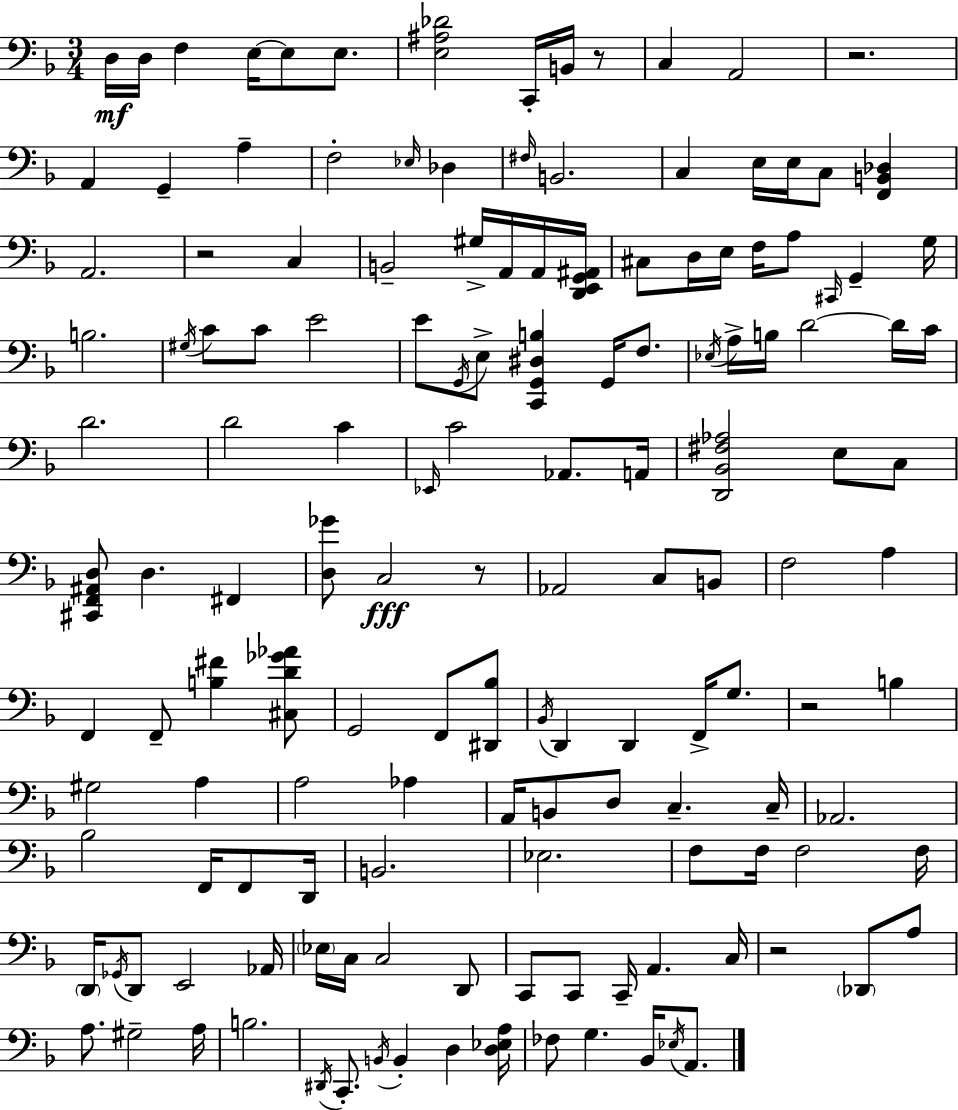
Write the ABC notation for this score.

X:1
T:
M:3/4
L:1/8
K:F clef=bass
!mf!D,/2 D,/2 F,2 E,/2- E, E,3/2 | [E,^A,_D]4 .C,,/2 =B,,/2 z | C,2 A,,4 | z6 |
A,,2 !tenuto!G,,2 !tenuto!A,2 | .F,4 {_E,/2} _D,2 | {^F,/2} =B,,6 | C,2 E,/2 E,/2 C, [F,,=B,,_D,]2 |
A,,6 | z4 C,2 | !tenuto!=B,,4 !accent!^G,/2 A,,/2 A,,/2 [D,,E,,=G,,^A,,]/2 | ^C, D,/2 E,/2 F,/2 A, {^C,,/2} !tenuto!G,,2 G,/2 |
=B,6 | {/^G,/2} C C E4 | E {/G,,/2} !accent!E, [C,,G,,^D,=B,]2 G,,/2 F,3/2 | {/_E,/2} !accent!A,/2 =B,/2 D4- D/2 C/2 |
D6 | D4 C2 | {_E,,/2} C4 _A,,3/2 =A,,/2 | [D,,B,,^F,_A,]4 E, C, |
[^C,,F,,^A,,D,] D,3 ^F,,2 | [D,_G] !fff!C,4 z | _A,,4 C, =B,, | F,4 A,2 |
F,,2 !tenuto!F,, [=B,^F]2 [^C,D_G_A] | G,,4 F,, [^D,,B,] | {/B,,/2} D,,2 D,,2 !accent!F,,/2 G,3/2 | z4 =B,2 |
^G,4 A,2 | A,4 _A,2 | A,,/2 =B,, D, !tenuto!C,3 !tenuto!C,/2 | _A,,6 |
B,4 F,,/2 F,, D,,/2 | =B,,6 | _E,6 | F, F,/2 F,4 F,/2 |
D,,/2 {/_G,,/2} D,, E,,4 _A,,/2 | _E,/2 C,/2 C,4 D,, | C,, C,, !tenuto!C,,/2 A,,3 C,/2 | z4 _D,, A, |
A,3/2 !tenuto!^G,4 A,/2 | =B,6 | {/^D,,/2} .C,,3/2 {/=B,,/2} .=B,,2 =D,2 [=D,_E,A,]/2 | _F, G,3 B,,/2 {/_E,/2} A,,3/2 |]